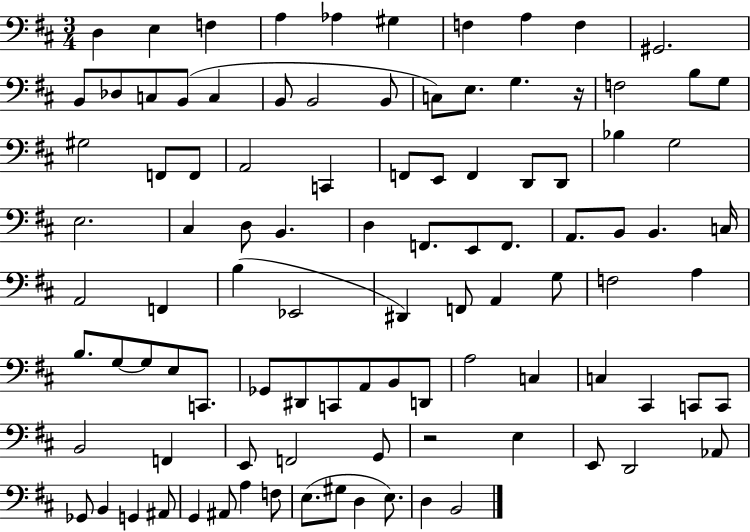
{
  \clef bass
  \numericTimeSignature
  \time 3/4
  \key d \major
  d4 e4 f4 | a4 aes4 gis4 | f4 a4 f4 | gis,2. | \break b,8 des8 c8 b,8( c4 | b,8 b,2 b,8 | c8) e8. g4. r16 | f2 b8 g8 | \break gis2 f,8 f,8 | a,2 c,4 | f,8 e,8 f,4 d,8 d,8 | bes4 g2 | \break e2. | cis4 d8 b,4. | d4 f,8. e,8 f,8. | a,8. b,8 b,4. c16 | \break a,2 f,4 | b4( ees,2 | dis,4) f,8 a,4 g8 | f2 a4 | \break b8. g8~ g8 e8 c,8. | ges,8 dis,8 c,8 a,8 b,8 d,8 | a2 c4 | c4 cis,4 c,8 c,8 | \break b,2 f,4 | e,8 f,2 g,8 | r2 e4 | e,8 d,2 aes,8 | \break ges,8 b,4 g,4 ais,8 | g,4 ais,8 a4 f8 | e8.( gis8 d4 e8.) | d4 b,2 | \break \bar "|."
}